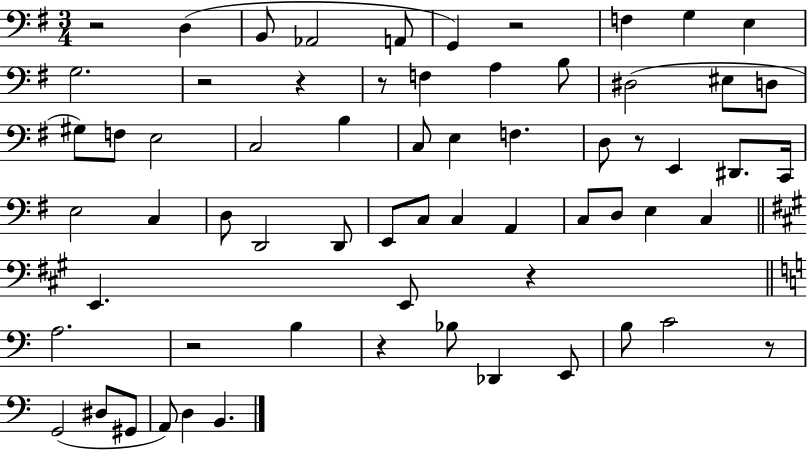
{
  \clef bass
  \numericTimeSignature
  \time 3/4
  \key g \major
  r2 d4( | b,8 aes,2 a,8 | g,4) r2 | f4 g4 e4 | \break g2. | r2 r4 | r8 f4 a4 b8 | dis2( eis8 d8 | \break gis8) f8 e2 | c2 b4 | c8 e4 f4. | d8 r8 e,4 dis,8. c,16 | \break e2 c4 | d8 d,2 d,8 | e,8 c8 c4 a,4 | c8 d8 e4 c4 | \break \bar "||" \break \key a \major e,4. e,8 r4 | \bar "||" \break \key a \minor a2. | r2 b4 | r4 bes8 des,4 e,8 | b8 c'2 r8 | \break g,2( dis8 gis,8 | a,8) d4 b,4. | \bar "|."
}